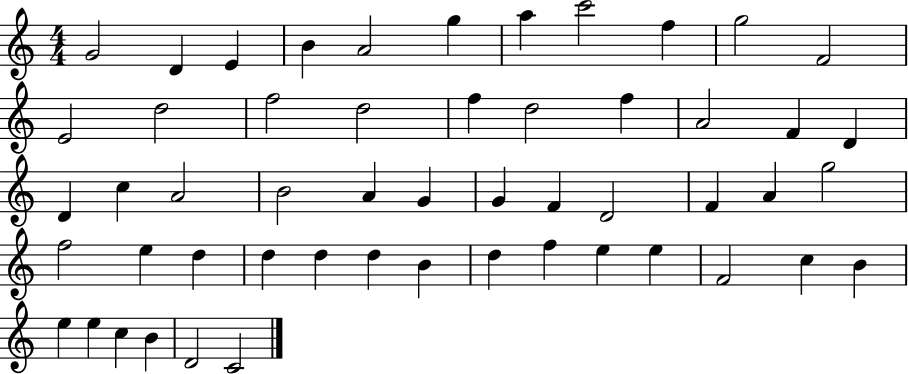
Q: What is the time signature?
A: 4/4